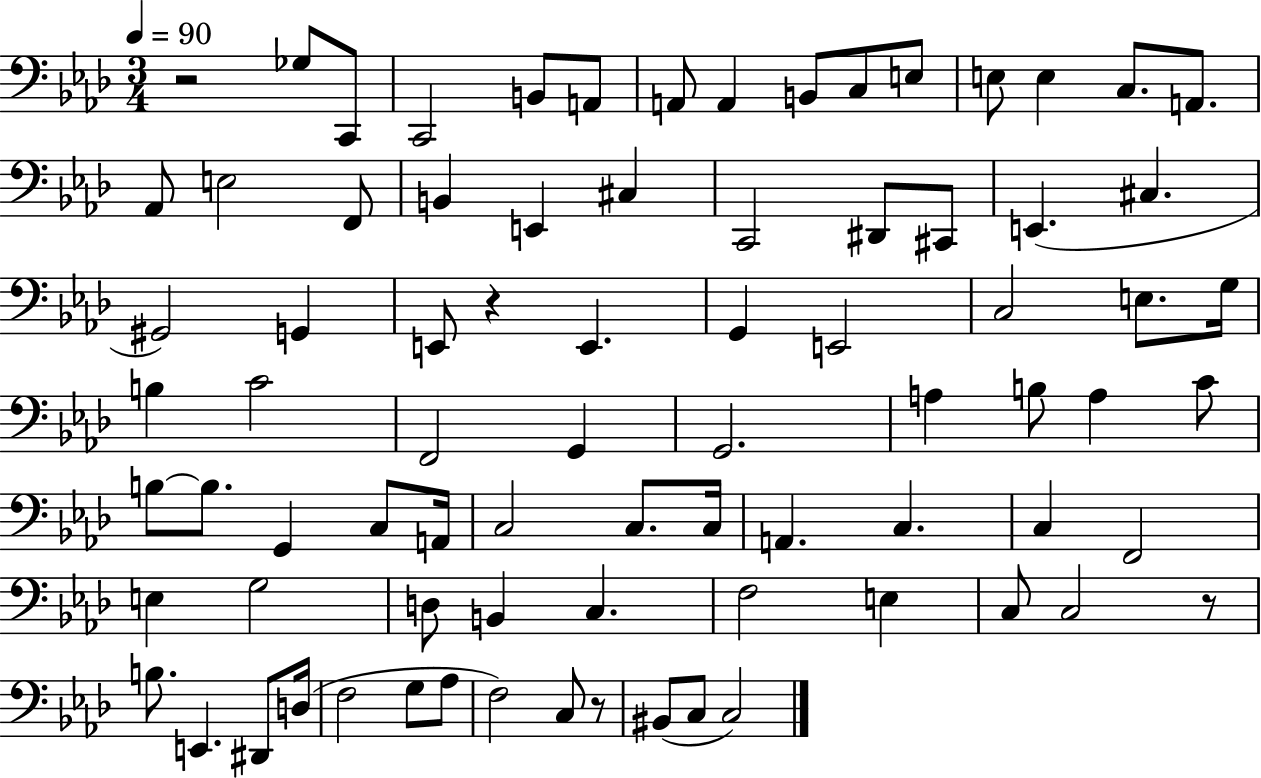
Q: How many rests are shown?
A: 4